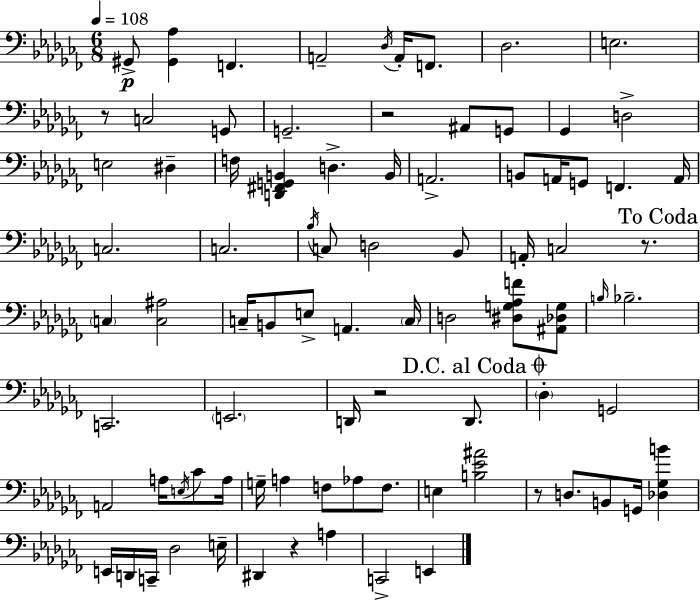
{
  \clef bass
  \numericTimeSignature
  \time 6/8
  \key aes \minor
  \tempo 4 = 108
  gis,8->\p <gis, aes>4 f,4. | a,2-- \acciaccatura { des16 } a,16-. f,8. | des2. | e2. | \break r8 c2 g,8 | g,2.-- | r2 ais,8 g,8 | ges,4 d2-> | \break e2 dis4-- | f16 <d, fis, g, b,>4 d4.-> b,16 | a,2.-> | b,8 a,16 g,8 f,4. a,16 | \break c2. | c2. | \acciaccatura { bes16 } c8 d2 bes,8 | a,16-. c2 r8. | \break \once \override Score.RehearsalMark.break-visibility = #begin-of-line-invisible \once \override Score.RehearsalMark.self-alignment-X = #RIGHT \mark "To Coda" \parenthesize c4 <c ais>2 | c16-- b,8 e8-> a,4. \parenthesize c16 | d2 <dis g aes f'>8 <ais, des g>8 | \grace { b16 } bes2.-- | \break c,2. | \parenthesize e,2. | d,16 r2 d,8. | \once \override Score.RehearsalMark.break-visibility = #begin-of-line-invisible \once \override Score.RehearsalMark.self-alignment-X = #RIGHT \mark "D.C. al Coda" <>^\markup { \musicglyph "scripts.coda" } \parenthesize des4-. g,2 | \break a,2 a16 \acciaccatura { e16 } ces'8 a16 | g16-- a4 f8 aes8 f8. | e4 <b ees' ais'>2 | r8 d8. b,8 g,16 <des ges b'>4 | \break e,16 d,16 c,16-- des2 e16-- | dis,4 r4 a4 | c,2-> e,4 | \bar "|."
}